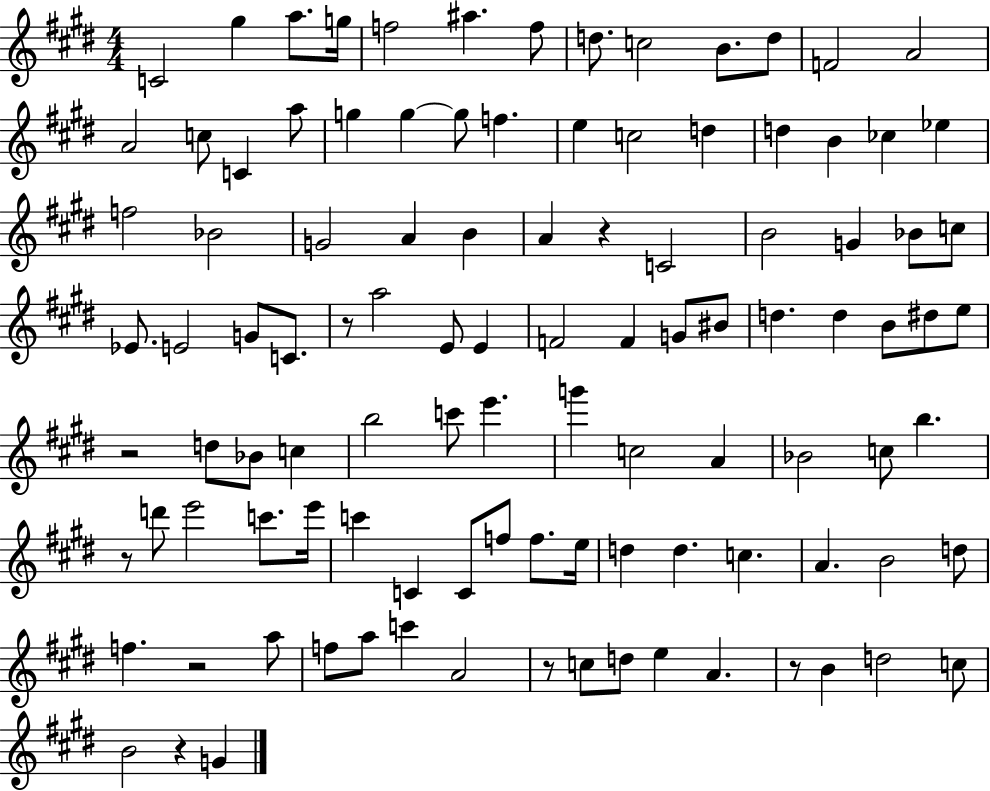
C4/h G#5/q A5/e. G5/s F5/h A#5/q. F5/e D5/e. C5/h B4/e. D5/e F4/h A4/h A4/h C5/e C4/q A5/e G5/q G5/q G5/e F5/q. E5/q C5/h D5/q D5/q B4/q Cb5/q Eb5/q F5/h Bb4/h G4/h A4/q B4/q A4/q R/q C4/h B4/h G4/q Bb4/e C5/e Eb4/e. E4/h G4/e C4/e. R/e A5/h E4/e E4/q F4/h F4/q G4/e B#4/e D5/q. D5/q B4/e D#5/e E5/e R/h D5/e Bb4/e C5/q B5/h C6/e E6/q. G6/q C5/h A4/q Bb4/h C5/e B5/q. R/e D6/e E6/h C6/e. E6/s C6/q C4/q C4/e F5/e F5/e. E5/s D5/q D5/q. C5/q. A4/q. B4/h D5/e F5/q. R/h A5/e F5/e A5/e C6/q A4/h R/e C5/e D5/e E5/q A4/q. R/e B4/q D5/h C5/e B4/h R/q G4/q